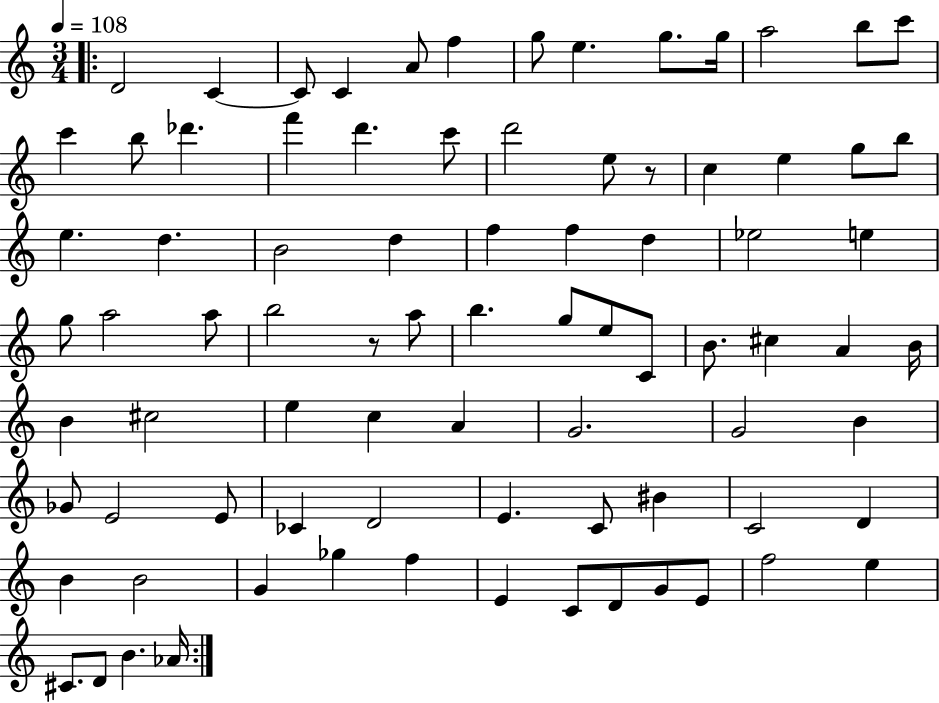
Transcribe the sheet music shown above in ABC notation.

X:1
T:
M:3/4
L:1/8
Q:1/4=108
K:C
|: D4 C2- | C C2 A f2 | g e3 g3/2 g/2 | a4 b c' |
c'2 b _d'3 | f'2 d'3 c' | d'4 e z | c2 e2 g b |
e3 d3 | B4 d2 | f2 f2 d2 | _e4 =e2 |
g a4 a | b4 z a | b3 g e C | B3/2 ^c2 A2 B/2 |
B2 ^c4 | e2 c2 A2 | G6 | G4 B2 |
_G E4 E | _C2 D4 | E3 C ^B2 | C4 D2 |
B2 B4 | G2 _g2 f2 | E2 C D G E | f4 e2 |
^C3/2 D B3 _A/2 :|